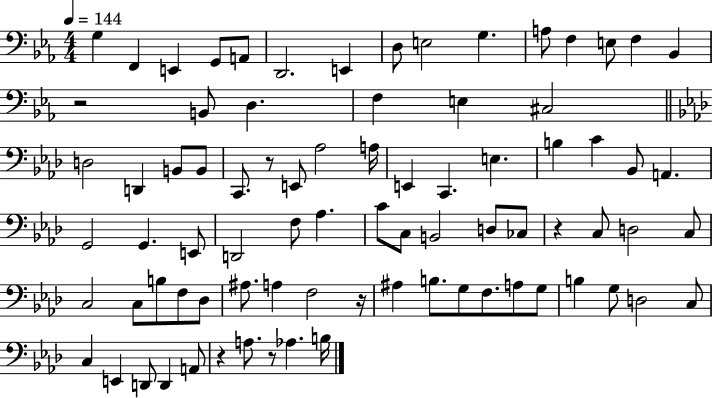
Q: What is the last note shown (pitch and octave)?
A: B3